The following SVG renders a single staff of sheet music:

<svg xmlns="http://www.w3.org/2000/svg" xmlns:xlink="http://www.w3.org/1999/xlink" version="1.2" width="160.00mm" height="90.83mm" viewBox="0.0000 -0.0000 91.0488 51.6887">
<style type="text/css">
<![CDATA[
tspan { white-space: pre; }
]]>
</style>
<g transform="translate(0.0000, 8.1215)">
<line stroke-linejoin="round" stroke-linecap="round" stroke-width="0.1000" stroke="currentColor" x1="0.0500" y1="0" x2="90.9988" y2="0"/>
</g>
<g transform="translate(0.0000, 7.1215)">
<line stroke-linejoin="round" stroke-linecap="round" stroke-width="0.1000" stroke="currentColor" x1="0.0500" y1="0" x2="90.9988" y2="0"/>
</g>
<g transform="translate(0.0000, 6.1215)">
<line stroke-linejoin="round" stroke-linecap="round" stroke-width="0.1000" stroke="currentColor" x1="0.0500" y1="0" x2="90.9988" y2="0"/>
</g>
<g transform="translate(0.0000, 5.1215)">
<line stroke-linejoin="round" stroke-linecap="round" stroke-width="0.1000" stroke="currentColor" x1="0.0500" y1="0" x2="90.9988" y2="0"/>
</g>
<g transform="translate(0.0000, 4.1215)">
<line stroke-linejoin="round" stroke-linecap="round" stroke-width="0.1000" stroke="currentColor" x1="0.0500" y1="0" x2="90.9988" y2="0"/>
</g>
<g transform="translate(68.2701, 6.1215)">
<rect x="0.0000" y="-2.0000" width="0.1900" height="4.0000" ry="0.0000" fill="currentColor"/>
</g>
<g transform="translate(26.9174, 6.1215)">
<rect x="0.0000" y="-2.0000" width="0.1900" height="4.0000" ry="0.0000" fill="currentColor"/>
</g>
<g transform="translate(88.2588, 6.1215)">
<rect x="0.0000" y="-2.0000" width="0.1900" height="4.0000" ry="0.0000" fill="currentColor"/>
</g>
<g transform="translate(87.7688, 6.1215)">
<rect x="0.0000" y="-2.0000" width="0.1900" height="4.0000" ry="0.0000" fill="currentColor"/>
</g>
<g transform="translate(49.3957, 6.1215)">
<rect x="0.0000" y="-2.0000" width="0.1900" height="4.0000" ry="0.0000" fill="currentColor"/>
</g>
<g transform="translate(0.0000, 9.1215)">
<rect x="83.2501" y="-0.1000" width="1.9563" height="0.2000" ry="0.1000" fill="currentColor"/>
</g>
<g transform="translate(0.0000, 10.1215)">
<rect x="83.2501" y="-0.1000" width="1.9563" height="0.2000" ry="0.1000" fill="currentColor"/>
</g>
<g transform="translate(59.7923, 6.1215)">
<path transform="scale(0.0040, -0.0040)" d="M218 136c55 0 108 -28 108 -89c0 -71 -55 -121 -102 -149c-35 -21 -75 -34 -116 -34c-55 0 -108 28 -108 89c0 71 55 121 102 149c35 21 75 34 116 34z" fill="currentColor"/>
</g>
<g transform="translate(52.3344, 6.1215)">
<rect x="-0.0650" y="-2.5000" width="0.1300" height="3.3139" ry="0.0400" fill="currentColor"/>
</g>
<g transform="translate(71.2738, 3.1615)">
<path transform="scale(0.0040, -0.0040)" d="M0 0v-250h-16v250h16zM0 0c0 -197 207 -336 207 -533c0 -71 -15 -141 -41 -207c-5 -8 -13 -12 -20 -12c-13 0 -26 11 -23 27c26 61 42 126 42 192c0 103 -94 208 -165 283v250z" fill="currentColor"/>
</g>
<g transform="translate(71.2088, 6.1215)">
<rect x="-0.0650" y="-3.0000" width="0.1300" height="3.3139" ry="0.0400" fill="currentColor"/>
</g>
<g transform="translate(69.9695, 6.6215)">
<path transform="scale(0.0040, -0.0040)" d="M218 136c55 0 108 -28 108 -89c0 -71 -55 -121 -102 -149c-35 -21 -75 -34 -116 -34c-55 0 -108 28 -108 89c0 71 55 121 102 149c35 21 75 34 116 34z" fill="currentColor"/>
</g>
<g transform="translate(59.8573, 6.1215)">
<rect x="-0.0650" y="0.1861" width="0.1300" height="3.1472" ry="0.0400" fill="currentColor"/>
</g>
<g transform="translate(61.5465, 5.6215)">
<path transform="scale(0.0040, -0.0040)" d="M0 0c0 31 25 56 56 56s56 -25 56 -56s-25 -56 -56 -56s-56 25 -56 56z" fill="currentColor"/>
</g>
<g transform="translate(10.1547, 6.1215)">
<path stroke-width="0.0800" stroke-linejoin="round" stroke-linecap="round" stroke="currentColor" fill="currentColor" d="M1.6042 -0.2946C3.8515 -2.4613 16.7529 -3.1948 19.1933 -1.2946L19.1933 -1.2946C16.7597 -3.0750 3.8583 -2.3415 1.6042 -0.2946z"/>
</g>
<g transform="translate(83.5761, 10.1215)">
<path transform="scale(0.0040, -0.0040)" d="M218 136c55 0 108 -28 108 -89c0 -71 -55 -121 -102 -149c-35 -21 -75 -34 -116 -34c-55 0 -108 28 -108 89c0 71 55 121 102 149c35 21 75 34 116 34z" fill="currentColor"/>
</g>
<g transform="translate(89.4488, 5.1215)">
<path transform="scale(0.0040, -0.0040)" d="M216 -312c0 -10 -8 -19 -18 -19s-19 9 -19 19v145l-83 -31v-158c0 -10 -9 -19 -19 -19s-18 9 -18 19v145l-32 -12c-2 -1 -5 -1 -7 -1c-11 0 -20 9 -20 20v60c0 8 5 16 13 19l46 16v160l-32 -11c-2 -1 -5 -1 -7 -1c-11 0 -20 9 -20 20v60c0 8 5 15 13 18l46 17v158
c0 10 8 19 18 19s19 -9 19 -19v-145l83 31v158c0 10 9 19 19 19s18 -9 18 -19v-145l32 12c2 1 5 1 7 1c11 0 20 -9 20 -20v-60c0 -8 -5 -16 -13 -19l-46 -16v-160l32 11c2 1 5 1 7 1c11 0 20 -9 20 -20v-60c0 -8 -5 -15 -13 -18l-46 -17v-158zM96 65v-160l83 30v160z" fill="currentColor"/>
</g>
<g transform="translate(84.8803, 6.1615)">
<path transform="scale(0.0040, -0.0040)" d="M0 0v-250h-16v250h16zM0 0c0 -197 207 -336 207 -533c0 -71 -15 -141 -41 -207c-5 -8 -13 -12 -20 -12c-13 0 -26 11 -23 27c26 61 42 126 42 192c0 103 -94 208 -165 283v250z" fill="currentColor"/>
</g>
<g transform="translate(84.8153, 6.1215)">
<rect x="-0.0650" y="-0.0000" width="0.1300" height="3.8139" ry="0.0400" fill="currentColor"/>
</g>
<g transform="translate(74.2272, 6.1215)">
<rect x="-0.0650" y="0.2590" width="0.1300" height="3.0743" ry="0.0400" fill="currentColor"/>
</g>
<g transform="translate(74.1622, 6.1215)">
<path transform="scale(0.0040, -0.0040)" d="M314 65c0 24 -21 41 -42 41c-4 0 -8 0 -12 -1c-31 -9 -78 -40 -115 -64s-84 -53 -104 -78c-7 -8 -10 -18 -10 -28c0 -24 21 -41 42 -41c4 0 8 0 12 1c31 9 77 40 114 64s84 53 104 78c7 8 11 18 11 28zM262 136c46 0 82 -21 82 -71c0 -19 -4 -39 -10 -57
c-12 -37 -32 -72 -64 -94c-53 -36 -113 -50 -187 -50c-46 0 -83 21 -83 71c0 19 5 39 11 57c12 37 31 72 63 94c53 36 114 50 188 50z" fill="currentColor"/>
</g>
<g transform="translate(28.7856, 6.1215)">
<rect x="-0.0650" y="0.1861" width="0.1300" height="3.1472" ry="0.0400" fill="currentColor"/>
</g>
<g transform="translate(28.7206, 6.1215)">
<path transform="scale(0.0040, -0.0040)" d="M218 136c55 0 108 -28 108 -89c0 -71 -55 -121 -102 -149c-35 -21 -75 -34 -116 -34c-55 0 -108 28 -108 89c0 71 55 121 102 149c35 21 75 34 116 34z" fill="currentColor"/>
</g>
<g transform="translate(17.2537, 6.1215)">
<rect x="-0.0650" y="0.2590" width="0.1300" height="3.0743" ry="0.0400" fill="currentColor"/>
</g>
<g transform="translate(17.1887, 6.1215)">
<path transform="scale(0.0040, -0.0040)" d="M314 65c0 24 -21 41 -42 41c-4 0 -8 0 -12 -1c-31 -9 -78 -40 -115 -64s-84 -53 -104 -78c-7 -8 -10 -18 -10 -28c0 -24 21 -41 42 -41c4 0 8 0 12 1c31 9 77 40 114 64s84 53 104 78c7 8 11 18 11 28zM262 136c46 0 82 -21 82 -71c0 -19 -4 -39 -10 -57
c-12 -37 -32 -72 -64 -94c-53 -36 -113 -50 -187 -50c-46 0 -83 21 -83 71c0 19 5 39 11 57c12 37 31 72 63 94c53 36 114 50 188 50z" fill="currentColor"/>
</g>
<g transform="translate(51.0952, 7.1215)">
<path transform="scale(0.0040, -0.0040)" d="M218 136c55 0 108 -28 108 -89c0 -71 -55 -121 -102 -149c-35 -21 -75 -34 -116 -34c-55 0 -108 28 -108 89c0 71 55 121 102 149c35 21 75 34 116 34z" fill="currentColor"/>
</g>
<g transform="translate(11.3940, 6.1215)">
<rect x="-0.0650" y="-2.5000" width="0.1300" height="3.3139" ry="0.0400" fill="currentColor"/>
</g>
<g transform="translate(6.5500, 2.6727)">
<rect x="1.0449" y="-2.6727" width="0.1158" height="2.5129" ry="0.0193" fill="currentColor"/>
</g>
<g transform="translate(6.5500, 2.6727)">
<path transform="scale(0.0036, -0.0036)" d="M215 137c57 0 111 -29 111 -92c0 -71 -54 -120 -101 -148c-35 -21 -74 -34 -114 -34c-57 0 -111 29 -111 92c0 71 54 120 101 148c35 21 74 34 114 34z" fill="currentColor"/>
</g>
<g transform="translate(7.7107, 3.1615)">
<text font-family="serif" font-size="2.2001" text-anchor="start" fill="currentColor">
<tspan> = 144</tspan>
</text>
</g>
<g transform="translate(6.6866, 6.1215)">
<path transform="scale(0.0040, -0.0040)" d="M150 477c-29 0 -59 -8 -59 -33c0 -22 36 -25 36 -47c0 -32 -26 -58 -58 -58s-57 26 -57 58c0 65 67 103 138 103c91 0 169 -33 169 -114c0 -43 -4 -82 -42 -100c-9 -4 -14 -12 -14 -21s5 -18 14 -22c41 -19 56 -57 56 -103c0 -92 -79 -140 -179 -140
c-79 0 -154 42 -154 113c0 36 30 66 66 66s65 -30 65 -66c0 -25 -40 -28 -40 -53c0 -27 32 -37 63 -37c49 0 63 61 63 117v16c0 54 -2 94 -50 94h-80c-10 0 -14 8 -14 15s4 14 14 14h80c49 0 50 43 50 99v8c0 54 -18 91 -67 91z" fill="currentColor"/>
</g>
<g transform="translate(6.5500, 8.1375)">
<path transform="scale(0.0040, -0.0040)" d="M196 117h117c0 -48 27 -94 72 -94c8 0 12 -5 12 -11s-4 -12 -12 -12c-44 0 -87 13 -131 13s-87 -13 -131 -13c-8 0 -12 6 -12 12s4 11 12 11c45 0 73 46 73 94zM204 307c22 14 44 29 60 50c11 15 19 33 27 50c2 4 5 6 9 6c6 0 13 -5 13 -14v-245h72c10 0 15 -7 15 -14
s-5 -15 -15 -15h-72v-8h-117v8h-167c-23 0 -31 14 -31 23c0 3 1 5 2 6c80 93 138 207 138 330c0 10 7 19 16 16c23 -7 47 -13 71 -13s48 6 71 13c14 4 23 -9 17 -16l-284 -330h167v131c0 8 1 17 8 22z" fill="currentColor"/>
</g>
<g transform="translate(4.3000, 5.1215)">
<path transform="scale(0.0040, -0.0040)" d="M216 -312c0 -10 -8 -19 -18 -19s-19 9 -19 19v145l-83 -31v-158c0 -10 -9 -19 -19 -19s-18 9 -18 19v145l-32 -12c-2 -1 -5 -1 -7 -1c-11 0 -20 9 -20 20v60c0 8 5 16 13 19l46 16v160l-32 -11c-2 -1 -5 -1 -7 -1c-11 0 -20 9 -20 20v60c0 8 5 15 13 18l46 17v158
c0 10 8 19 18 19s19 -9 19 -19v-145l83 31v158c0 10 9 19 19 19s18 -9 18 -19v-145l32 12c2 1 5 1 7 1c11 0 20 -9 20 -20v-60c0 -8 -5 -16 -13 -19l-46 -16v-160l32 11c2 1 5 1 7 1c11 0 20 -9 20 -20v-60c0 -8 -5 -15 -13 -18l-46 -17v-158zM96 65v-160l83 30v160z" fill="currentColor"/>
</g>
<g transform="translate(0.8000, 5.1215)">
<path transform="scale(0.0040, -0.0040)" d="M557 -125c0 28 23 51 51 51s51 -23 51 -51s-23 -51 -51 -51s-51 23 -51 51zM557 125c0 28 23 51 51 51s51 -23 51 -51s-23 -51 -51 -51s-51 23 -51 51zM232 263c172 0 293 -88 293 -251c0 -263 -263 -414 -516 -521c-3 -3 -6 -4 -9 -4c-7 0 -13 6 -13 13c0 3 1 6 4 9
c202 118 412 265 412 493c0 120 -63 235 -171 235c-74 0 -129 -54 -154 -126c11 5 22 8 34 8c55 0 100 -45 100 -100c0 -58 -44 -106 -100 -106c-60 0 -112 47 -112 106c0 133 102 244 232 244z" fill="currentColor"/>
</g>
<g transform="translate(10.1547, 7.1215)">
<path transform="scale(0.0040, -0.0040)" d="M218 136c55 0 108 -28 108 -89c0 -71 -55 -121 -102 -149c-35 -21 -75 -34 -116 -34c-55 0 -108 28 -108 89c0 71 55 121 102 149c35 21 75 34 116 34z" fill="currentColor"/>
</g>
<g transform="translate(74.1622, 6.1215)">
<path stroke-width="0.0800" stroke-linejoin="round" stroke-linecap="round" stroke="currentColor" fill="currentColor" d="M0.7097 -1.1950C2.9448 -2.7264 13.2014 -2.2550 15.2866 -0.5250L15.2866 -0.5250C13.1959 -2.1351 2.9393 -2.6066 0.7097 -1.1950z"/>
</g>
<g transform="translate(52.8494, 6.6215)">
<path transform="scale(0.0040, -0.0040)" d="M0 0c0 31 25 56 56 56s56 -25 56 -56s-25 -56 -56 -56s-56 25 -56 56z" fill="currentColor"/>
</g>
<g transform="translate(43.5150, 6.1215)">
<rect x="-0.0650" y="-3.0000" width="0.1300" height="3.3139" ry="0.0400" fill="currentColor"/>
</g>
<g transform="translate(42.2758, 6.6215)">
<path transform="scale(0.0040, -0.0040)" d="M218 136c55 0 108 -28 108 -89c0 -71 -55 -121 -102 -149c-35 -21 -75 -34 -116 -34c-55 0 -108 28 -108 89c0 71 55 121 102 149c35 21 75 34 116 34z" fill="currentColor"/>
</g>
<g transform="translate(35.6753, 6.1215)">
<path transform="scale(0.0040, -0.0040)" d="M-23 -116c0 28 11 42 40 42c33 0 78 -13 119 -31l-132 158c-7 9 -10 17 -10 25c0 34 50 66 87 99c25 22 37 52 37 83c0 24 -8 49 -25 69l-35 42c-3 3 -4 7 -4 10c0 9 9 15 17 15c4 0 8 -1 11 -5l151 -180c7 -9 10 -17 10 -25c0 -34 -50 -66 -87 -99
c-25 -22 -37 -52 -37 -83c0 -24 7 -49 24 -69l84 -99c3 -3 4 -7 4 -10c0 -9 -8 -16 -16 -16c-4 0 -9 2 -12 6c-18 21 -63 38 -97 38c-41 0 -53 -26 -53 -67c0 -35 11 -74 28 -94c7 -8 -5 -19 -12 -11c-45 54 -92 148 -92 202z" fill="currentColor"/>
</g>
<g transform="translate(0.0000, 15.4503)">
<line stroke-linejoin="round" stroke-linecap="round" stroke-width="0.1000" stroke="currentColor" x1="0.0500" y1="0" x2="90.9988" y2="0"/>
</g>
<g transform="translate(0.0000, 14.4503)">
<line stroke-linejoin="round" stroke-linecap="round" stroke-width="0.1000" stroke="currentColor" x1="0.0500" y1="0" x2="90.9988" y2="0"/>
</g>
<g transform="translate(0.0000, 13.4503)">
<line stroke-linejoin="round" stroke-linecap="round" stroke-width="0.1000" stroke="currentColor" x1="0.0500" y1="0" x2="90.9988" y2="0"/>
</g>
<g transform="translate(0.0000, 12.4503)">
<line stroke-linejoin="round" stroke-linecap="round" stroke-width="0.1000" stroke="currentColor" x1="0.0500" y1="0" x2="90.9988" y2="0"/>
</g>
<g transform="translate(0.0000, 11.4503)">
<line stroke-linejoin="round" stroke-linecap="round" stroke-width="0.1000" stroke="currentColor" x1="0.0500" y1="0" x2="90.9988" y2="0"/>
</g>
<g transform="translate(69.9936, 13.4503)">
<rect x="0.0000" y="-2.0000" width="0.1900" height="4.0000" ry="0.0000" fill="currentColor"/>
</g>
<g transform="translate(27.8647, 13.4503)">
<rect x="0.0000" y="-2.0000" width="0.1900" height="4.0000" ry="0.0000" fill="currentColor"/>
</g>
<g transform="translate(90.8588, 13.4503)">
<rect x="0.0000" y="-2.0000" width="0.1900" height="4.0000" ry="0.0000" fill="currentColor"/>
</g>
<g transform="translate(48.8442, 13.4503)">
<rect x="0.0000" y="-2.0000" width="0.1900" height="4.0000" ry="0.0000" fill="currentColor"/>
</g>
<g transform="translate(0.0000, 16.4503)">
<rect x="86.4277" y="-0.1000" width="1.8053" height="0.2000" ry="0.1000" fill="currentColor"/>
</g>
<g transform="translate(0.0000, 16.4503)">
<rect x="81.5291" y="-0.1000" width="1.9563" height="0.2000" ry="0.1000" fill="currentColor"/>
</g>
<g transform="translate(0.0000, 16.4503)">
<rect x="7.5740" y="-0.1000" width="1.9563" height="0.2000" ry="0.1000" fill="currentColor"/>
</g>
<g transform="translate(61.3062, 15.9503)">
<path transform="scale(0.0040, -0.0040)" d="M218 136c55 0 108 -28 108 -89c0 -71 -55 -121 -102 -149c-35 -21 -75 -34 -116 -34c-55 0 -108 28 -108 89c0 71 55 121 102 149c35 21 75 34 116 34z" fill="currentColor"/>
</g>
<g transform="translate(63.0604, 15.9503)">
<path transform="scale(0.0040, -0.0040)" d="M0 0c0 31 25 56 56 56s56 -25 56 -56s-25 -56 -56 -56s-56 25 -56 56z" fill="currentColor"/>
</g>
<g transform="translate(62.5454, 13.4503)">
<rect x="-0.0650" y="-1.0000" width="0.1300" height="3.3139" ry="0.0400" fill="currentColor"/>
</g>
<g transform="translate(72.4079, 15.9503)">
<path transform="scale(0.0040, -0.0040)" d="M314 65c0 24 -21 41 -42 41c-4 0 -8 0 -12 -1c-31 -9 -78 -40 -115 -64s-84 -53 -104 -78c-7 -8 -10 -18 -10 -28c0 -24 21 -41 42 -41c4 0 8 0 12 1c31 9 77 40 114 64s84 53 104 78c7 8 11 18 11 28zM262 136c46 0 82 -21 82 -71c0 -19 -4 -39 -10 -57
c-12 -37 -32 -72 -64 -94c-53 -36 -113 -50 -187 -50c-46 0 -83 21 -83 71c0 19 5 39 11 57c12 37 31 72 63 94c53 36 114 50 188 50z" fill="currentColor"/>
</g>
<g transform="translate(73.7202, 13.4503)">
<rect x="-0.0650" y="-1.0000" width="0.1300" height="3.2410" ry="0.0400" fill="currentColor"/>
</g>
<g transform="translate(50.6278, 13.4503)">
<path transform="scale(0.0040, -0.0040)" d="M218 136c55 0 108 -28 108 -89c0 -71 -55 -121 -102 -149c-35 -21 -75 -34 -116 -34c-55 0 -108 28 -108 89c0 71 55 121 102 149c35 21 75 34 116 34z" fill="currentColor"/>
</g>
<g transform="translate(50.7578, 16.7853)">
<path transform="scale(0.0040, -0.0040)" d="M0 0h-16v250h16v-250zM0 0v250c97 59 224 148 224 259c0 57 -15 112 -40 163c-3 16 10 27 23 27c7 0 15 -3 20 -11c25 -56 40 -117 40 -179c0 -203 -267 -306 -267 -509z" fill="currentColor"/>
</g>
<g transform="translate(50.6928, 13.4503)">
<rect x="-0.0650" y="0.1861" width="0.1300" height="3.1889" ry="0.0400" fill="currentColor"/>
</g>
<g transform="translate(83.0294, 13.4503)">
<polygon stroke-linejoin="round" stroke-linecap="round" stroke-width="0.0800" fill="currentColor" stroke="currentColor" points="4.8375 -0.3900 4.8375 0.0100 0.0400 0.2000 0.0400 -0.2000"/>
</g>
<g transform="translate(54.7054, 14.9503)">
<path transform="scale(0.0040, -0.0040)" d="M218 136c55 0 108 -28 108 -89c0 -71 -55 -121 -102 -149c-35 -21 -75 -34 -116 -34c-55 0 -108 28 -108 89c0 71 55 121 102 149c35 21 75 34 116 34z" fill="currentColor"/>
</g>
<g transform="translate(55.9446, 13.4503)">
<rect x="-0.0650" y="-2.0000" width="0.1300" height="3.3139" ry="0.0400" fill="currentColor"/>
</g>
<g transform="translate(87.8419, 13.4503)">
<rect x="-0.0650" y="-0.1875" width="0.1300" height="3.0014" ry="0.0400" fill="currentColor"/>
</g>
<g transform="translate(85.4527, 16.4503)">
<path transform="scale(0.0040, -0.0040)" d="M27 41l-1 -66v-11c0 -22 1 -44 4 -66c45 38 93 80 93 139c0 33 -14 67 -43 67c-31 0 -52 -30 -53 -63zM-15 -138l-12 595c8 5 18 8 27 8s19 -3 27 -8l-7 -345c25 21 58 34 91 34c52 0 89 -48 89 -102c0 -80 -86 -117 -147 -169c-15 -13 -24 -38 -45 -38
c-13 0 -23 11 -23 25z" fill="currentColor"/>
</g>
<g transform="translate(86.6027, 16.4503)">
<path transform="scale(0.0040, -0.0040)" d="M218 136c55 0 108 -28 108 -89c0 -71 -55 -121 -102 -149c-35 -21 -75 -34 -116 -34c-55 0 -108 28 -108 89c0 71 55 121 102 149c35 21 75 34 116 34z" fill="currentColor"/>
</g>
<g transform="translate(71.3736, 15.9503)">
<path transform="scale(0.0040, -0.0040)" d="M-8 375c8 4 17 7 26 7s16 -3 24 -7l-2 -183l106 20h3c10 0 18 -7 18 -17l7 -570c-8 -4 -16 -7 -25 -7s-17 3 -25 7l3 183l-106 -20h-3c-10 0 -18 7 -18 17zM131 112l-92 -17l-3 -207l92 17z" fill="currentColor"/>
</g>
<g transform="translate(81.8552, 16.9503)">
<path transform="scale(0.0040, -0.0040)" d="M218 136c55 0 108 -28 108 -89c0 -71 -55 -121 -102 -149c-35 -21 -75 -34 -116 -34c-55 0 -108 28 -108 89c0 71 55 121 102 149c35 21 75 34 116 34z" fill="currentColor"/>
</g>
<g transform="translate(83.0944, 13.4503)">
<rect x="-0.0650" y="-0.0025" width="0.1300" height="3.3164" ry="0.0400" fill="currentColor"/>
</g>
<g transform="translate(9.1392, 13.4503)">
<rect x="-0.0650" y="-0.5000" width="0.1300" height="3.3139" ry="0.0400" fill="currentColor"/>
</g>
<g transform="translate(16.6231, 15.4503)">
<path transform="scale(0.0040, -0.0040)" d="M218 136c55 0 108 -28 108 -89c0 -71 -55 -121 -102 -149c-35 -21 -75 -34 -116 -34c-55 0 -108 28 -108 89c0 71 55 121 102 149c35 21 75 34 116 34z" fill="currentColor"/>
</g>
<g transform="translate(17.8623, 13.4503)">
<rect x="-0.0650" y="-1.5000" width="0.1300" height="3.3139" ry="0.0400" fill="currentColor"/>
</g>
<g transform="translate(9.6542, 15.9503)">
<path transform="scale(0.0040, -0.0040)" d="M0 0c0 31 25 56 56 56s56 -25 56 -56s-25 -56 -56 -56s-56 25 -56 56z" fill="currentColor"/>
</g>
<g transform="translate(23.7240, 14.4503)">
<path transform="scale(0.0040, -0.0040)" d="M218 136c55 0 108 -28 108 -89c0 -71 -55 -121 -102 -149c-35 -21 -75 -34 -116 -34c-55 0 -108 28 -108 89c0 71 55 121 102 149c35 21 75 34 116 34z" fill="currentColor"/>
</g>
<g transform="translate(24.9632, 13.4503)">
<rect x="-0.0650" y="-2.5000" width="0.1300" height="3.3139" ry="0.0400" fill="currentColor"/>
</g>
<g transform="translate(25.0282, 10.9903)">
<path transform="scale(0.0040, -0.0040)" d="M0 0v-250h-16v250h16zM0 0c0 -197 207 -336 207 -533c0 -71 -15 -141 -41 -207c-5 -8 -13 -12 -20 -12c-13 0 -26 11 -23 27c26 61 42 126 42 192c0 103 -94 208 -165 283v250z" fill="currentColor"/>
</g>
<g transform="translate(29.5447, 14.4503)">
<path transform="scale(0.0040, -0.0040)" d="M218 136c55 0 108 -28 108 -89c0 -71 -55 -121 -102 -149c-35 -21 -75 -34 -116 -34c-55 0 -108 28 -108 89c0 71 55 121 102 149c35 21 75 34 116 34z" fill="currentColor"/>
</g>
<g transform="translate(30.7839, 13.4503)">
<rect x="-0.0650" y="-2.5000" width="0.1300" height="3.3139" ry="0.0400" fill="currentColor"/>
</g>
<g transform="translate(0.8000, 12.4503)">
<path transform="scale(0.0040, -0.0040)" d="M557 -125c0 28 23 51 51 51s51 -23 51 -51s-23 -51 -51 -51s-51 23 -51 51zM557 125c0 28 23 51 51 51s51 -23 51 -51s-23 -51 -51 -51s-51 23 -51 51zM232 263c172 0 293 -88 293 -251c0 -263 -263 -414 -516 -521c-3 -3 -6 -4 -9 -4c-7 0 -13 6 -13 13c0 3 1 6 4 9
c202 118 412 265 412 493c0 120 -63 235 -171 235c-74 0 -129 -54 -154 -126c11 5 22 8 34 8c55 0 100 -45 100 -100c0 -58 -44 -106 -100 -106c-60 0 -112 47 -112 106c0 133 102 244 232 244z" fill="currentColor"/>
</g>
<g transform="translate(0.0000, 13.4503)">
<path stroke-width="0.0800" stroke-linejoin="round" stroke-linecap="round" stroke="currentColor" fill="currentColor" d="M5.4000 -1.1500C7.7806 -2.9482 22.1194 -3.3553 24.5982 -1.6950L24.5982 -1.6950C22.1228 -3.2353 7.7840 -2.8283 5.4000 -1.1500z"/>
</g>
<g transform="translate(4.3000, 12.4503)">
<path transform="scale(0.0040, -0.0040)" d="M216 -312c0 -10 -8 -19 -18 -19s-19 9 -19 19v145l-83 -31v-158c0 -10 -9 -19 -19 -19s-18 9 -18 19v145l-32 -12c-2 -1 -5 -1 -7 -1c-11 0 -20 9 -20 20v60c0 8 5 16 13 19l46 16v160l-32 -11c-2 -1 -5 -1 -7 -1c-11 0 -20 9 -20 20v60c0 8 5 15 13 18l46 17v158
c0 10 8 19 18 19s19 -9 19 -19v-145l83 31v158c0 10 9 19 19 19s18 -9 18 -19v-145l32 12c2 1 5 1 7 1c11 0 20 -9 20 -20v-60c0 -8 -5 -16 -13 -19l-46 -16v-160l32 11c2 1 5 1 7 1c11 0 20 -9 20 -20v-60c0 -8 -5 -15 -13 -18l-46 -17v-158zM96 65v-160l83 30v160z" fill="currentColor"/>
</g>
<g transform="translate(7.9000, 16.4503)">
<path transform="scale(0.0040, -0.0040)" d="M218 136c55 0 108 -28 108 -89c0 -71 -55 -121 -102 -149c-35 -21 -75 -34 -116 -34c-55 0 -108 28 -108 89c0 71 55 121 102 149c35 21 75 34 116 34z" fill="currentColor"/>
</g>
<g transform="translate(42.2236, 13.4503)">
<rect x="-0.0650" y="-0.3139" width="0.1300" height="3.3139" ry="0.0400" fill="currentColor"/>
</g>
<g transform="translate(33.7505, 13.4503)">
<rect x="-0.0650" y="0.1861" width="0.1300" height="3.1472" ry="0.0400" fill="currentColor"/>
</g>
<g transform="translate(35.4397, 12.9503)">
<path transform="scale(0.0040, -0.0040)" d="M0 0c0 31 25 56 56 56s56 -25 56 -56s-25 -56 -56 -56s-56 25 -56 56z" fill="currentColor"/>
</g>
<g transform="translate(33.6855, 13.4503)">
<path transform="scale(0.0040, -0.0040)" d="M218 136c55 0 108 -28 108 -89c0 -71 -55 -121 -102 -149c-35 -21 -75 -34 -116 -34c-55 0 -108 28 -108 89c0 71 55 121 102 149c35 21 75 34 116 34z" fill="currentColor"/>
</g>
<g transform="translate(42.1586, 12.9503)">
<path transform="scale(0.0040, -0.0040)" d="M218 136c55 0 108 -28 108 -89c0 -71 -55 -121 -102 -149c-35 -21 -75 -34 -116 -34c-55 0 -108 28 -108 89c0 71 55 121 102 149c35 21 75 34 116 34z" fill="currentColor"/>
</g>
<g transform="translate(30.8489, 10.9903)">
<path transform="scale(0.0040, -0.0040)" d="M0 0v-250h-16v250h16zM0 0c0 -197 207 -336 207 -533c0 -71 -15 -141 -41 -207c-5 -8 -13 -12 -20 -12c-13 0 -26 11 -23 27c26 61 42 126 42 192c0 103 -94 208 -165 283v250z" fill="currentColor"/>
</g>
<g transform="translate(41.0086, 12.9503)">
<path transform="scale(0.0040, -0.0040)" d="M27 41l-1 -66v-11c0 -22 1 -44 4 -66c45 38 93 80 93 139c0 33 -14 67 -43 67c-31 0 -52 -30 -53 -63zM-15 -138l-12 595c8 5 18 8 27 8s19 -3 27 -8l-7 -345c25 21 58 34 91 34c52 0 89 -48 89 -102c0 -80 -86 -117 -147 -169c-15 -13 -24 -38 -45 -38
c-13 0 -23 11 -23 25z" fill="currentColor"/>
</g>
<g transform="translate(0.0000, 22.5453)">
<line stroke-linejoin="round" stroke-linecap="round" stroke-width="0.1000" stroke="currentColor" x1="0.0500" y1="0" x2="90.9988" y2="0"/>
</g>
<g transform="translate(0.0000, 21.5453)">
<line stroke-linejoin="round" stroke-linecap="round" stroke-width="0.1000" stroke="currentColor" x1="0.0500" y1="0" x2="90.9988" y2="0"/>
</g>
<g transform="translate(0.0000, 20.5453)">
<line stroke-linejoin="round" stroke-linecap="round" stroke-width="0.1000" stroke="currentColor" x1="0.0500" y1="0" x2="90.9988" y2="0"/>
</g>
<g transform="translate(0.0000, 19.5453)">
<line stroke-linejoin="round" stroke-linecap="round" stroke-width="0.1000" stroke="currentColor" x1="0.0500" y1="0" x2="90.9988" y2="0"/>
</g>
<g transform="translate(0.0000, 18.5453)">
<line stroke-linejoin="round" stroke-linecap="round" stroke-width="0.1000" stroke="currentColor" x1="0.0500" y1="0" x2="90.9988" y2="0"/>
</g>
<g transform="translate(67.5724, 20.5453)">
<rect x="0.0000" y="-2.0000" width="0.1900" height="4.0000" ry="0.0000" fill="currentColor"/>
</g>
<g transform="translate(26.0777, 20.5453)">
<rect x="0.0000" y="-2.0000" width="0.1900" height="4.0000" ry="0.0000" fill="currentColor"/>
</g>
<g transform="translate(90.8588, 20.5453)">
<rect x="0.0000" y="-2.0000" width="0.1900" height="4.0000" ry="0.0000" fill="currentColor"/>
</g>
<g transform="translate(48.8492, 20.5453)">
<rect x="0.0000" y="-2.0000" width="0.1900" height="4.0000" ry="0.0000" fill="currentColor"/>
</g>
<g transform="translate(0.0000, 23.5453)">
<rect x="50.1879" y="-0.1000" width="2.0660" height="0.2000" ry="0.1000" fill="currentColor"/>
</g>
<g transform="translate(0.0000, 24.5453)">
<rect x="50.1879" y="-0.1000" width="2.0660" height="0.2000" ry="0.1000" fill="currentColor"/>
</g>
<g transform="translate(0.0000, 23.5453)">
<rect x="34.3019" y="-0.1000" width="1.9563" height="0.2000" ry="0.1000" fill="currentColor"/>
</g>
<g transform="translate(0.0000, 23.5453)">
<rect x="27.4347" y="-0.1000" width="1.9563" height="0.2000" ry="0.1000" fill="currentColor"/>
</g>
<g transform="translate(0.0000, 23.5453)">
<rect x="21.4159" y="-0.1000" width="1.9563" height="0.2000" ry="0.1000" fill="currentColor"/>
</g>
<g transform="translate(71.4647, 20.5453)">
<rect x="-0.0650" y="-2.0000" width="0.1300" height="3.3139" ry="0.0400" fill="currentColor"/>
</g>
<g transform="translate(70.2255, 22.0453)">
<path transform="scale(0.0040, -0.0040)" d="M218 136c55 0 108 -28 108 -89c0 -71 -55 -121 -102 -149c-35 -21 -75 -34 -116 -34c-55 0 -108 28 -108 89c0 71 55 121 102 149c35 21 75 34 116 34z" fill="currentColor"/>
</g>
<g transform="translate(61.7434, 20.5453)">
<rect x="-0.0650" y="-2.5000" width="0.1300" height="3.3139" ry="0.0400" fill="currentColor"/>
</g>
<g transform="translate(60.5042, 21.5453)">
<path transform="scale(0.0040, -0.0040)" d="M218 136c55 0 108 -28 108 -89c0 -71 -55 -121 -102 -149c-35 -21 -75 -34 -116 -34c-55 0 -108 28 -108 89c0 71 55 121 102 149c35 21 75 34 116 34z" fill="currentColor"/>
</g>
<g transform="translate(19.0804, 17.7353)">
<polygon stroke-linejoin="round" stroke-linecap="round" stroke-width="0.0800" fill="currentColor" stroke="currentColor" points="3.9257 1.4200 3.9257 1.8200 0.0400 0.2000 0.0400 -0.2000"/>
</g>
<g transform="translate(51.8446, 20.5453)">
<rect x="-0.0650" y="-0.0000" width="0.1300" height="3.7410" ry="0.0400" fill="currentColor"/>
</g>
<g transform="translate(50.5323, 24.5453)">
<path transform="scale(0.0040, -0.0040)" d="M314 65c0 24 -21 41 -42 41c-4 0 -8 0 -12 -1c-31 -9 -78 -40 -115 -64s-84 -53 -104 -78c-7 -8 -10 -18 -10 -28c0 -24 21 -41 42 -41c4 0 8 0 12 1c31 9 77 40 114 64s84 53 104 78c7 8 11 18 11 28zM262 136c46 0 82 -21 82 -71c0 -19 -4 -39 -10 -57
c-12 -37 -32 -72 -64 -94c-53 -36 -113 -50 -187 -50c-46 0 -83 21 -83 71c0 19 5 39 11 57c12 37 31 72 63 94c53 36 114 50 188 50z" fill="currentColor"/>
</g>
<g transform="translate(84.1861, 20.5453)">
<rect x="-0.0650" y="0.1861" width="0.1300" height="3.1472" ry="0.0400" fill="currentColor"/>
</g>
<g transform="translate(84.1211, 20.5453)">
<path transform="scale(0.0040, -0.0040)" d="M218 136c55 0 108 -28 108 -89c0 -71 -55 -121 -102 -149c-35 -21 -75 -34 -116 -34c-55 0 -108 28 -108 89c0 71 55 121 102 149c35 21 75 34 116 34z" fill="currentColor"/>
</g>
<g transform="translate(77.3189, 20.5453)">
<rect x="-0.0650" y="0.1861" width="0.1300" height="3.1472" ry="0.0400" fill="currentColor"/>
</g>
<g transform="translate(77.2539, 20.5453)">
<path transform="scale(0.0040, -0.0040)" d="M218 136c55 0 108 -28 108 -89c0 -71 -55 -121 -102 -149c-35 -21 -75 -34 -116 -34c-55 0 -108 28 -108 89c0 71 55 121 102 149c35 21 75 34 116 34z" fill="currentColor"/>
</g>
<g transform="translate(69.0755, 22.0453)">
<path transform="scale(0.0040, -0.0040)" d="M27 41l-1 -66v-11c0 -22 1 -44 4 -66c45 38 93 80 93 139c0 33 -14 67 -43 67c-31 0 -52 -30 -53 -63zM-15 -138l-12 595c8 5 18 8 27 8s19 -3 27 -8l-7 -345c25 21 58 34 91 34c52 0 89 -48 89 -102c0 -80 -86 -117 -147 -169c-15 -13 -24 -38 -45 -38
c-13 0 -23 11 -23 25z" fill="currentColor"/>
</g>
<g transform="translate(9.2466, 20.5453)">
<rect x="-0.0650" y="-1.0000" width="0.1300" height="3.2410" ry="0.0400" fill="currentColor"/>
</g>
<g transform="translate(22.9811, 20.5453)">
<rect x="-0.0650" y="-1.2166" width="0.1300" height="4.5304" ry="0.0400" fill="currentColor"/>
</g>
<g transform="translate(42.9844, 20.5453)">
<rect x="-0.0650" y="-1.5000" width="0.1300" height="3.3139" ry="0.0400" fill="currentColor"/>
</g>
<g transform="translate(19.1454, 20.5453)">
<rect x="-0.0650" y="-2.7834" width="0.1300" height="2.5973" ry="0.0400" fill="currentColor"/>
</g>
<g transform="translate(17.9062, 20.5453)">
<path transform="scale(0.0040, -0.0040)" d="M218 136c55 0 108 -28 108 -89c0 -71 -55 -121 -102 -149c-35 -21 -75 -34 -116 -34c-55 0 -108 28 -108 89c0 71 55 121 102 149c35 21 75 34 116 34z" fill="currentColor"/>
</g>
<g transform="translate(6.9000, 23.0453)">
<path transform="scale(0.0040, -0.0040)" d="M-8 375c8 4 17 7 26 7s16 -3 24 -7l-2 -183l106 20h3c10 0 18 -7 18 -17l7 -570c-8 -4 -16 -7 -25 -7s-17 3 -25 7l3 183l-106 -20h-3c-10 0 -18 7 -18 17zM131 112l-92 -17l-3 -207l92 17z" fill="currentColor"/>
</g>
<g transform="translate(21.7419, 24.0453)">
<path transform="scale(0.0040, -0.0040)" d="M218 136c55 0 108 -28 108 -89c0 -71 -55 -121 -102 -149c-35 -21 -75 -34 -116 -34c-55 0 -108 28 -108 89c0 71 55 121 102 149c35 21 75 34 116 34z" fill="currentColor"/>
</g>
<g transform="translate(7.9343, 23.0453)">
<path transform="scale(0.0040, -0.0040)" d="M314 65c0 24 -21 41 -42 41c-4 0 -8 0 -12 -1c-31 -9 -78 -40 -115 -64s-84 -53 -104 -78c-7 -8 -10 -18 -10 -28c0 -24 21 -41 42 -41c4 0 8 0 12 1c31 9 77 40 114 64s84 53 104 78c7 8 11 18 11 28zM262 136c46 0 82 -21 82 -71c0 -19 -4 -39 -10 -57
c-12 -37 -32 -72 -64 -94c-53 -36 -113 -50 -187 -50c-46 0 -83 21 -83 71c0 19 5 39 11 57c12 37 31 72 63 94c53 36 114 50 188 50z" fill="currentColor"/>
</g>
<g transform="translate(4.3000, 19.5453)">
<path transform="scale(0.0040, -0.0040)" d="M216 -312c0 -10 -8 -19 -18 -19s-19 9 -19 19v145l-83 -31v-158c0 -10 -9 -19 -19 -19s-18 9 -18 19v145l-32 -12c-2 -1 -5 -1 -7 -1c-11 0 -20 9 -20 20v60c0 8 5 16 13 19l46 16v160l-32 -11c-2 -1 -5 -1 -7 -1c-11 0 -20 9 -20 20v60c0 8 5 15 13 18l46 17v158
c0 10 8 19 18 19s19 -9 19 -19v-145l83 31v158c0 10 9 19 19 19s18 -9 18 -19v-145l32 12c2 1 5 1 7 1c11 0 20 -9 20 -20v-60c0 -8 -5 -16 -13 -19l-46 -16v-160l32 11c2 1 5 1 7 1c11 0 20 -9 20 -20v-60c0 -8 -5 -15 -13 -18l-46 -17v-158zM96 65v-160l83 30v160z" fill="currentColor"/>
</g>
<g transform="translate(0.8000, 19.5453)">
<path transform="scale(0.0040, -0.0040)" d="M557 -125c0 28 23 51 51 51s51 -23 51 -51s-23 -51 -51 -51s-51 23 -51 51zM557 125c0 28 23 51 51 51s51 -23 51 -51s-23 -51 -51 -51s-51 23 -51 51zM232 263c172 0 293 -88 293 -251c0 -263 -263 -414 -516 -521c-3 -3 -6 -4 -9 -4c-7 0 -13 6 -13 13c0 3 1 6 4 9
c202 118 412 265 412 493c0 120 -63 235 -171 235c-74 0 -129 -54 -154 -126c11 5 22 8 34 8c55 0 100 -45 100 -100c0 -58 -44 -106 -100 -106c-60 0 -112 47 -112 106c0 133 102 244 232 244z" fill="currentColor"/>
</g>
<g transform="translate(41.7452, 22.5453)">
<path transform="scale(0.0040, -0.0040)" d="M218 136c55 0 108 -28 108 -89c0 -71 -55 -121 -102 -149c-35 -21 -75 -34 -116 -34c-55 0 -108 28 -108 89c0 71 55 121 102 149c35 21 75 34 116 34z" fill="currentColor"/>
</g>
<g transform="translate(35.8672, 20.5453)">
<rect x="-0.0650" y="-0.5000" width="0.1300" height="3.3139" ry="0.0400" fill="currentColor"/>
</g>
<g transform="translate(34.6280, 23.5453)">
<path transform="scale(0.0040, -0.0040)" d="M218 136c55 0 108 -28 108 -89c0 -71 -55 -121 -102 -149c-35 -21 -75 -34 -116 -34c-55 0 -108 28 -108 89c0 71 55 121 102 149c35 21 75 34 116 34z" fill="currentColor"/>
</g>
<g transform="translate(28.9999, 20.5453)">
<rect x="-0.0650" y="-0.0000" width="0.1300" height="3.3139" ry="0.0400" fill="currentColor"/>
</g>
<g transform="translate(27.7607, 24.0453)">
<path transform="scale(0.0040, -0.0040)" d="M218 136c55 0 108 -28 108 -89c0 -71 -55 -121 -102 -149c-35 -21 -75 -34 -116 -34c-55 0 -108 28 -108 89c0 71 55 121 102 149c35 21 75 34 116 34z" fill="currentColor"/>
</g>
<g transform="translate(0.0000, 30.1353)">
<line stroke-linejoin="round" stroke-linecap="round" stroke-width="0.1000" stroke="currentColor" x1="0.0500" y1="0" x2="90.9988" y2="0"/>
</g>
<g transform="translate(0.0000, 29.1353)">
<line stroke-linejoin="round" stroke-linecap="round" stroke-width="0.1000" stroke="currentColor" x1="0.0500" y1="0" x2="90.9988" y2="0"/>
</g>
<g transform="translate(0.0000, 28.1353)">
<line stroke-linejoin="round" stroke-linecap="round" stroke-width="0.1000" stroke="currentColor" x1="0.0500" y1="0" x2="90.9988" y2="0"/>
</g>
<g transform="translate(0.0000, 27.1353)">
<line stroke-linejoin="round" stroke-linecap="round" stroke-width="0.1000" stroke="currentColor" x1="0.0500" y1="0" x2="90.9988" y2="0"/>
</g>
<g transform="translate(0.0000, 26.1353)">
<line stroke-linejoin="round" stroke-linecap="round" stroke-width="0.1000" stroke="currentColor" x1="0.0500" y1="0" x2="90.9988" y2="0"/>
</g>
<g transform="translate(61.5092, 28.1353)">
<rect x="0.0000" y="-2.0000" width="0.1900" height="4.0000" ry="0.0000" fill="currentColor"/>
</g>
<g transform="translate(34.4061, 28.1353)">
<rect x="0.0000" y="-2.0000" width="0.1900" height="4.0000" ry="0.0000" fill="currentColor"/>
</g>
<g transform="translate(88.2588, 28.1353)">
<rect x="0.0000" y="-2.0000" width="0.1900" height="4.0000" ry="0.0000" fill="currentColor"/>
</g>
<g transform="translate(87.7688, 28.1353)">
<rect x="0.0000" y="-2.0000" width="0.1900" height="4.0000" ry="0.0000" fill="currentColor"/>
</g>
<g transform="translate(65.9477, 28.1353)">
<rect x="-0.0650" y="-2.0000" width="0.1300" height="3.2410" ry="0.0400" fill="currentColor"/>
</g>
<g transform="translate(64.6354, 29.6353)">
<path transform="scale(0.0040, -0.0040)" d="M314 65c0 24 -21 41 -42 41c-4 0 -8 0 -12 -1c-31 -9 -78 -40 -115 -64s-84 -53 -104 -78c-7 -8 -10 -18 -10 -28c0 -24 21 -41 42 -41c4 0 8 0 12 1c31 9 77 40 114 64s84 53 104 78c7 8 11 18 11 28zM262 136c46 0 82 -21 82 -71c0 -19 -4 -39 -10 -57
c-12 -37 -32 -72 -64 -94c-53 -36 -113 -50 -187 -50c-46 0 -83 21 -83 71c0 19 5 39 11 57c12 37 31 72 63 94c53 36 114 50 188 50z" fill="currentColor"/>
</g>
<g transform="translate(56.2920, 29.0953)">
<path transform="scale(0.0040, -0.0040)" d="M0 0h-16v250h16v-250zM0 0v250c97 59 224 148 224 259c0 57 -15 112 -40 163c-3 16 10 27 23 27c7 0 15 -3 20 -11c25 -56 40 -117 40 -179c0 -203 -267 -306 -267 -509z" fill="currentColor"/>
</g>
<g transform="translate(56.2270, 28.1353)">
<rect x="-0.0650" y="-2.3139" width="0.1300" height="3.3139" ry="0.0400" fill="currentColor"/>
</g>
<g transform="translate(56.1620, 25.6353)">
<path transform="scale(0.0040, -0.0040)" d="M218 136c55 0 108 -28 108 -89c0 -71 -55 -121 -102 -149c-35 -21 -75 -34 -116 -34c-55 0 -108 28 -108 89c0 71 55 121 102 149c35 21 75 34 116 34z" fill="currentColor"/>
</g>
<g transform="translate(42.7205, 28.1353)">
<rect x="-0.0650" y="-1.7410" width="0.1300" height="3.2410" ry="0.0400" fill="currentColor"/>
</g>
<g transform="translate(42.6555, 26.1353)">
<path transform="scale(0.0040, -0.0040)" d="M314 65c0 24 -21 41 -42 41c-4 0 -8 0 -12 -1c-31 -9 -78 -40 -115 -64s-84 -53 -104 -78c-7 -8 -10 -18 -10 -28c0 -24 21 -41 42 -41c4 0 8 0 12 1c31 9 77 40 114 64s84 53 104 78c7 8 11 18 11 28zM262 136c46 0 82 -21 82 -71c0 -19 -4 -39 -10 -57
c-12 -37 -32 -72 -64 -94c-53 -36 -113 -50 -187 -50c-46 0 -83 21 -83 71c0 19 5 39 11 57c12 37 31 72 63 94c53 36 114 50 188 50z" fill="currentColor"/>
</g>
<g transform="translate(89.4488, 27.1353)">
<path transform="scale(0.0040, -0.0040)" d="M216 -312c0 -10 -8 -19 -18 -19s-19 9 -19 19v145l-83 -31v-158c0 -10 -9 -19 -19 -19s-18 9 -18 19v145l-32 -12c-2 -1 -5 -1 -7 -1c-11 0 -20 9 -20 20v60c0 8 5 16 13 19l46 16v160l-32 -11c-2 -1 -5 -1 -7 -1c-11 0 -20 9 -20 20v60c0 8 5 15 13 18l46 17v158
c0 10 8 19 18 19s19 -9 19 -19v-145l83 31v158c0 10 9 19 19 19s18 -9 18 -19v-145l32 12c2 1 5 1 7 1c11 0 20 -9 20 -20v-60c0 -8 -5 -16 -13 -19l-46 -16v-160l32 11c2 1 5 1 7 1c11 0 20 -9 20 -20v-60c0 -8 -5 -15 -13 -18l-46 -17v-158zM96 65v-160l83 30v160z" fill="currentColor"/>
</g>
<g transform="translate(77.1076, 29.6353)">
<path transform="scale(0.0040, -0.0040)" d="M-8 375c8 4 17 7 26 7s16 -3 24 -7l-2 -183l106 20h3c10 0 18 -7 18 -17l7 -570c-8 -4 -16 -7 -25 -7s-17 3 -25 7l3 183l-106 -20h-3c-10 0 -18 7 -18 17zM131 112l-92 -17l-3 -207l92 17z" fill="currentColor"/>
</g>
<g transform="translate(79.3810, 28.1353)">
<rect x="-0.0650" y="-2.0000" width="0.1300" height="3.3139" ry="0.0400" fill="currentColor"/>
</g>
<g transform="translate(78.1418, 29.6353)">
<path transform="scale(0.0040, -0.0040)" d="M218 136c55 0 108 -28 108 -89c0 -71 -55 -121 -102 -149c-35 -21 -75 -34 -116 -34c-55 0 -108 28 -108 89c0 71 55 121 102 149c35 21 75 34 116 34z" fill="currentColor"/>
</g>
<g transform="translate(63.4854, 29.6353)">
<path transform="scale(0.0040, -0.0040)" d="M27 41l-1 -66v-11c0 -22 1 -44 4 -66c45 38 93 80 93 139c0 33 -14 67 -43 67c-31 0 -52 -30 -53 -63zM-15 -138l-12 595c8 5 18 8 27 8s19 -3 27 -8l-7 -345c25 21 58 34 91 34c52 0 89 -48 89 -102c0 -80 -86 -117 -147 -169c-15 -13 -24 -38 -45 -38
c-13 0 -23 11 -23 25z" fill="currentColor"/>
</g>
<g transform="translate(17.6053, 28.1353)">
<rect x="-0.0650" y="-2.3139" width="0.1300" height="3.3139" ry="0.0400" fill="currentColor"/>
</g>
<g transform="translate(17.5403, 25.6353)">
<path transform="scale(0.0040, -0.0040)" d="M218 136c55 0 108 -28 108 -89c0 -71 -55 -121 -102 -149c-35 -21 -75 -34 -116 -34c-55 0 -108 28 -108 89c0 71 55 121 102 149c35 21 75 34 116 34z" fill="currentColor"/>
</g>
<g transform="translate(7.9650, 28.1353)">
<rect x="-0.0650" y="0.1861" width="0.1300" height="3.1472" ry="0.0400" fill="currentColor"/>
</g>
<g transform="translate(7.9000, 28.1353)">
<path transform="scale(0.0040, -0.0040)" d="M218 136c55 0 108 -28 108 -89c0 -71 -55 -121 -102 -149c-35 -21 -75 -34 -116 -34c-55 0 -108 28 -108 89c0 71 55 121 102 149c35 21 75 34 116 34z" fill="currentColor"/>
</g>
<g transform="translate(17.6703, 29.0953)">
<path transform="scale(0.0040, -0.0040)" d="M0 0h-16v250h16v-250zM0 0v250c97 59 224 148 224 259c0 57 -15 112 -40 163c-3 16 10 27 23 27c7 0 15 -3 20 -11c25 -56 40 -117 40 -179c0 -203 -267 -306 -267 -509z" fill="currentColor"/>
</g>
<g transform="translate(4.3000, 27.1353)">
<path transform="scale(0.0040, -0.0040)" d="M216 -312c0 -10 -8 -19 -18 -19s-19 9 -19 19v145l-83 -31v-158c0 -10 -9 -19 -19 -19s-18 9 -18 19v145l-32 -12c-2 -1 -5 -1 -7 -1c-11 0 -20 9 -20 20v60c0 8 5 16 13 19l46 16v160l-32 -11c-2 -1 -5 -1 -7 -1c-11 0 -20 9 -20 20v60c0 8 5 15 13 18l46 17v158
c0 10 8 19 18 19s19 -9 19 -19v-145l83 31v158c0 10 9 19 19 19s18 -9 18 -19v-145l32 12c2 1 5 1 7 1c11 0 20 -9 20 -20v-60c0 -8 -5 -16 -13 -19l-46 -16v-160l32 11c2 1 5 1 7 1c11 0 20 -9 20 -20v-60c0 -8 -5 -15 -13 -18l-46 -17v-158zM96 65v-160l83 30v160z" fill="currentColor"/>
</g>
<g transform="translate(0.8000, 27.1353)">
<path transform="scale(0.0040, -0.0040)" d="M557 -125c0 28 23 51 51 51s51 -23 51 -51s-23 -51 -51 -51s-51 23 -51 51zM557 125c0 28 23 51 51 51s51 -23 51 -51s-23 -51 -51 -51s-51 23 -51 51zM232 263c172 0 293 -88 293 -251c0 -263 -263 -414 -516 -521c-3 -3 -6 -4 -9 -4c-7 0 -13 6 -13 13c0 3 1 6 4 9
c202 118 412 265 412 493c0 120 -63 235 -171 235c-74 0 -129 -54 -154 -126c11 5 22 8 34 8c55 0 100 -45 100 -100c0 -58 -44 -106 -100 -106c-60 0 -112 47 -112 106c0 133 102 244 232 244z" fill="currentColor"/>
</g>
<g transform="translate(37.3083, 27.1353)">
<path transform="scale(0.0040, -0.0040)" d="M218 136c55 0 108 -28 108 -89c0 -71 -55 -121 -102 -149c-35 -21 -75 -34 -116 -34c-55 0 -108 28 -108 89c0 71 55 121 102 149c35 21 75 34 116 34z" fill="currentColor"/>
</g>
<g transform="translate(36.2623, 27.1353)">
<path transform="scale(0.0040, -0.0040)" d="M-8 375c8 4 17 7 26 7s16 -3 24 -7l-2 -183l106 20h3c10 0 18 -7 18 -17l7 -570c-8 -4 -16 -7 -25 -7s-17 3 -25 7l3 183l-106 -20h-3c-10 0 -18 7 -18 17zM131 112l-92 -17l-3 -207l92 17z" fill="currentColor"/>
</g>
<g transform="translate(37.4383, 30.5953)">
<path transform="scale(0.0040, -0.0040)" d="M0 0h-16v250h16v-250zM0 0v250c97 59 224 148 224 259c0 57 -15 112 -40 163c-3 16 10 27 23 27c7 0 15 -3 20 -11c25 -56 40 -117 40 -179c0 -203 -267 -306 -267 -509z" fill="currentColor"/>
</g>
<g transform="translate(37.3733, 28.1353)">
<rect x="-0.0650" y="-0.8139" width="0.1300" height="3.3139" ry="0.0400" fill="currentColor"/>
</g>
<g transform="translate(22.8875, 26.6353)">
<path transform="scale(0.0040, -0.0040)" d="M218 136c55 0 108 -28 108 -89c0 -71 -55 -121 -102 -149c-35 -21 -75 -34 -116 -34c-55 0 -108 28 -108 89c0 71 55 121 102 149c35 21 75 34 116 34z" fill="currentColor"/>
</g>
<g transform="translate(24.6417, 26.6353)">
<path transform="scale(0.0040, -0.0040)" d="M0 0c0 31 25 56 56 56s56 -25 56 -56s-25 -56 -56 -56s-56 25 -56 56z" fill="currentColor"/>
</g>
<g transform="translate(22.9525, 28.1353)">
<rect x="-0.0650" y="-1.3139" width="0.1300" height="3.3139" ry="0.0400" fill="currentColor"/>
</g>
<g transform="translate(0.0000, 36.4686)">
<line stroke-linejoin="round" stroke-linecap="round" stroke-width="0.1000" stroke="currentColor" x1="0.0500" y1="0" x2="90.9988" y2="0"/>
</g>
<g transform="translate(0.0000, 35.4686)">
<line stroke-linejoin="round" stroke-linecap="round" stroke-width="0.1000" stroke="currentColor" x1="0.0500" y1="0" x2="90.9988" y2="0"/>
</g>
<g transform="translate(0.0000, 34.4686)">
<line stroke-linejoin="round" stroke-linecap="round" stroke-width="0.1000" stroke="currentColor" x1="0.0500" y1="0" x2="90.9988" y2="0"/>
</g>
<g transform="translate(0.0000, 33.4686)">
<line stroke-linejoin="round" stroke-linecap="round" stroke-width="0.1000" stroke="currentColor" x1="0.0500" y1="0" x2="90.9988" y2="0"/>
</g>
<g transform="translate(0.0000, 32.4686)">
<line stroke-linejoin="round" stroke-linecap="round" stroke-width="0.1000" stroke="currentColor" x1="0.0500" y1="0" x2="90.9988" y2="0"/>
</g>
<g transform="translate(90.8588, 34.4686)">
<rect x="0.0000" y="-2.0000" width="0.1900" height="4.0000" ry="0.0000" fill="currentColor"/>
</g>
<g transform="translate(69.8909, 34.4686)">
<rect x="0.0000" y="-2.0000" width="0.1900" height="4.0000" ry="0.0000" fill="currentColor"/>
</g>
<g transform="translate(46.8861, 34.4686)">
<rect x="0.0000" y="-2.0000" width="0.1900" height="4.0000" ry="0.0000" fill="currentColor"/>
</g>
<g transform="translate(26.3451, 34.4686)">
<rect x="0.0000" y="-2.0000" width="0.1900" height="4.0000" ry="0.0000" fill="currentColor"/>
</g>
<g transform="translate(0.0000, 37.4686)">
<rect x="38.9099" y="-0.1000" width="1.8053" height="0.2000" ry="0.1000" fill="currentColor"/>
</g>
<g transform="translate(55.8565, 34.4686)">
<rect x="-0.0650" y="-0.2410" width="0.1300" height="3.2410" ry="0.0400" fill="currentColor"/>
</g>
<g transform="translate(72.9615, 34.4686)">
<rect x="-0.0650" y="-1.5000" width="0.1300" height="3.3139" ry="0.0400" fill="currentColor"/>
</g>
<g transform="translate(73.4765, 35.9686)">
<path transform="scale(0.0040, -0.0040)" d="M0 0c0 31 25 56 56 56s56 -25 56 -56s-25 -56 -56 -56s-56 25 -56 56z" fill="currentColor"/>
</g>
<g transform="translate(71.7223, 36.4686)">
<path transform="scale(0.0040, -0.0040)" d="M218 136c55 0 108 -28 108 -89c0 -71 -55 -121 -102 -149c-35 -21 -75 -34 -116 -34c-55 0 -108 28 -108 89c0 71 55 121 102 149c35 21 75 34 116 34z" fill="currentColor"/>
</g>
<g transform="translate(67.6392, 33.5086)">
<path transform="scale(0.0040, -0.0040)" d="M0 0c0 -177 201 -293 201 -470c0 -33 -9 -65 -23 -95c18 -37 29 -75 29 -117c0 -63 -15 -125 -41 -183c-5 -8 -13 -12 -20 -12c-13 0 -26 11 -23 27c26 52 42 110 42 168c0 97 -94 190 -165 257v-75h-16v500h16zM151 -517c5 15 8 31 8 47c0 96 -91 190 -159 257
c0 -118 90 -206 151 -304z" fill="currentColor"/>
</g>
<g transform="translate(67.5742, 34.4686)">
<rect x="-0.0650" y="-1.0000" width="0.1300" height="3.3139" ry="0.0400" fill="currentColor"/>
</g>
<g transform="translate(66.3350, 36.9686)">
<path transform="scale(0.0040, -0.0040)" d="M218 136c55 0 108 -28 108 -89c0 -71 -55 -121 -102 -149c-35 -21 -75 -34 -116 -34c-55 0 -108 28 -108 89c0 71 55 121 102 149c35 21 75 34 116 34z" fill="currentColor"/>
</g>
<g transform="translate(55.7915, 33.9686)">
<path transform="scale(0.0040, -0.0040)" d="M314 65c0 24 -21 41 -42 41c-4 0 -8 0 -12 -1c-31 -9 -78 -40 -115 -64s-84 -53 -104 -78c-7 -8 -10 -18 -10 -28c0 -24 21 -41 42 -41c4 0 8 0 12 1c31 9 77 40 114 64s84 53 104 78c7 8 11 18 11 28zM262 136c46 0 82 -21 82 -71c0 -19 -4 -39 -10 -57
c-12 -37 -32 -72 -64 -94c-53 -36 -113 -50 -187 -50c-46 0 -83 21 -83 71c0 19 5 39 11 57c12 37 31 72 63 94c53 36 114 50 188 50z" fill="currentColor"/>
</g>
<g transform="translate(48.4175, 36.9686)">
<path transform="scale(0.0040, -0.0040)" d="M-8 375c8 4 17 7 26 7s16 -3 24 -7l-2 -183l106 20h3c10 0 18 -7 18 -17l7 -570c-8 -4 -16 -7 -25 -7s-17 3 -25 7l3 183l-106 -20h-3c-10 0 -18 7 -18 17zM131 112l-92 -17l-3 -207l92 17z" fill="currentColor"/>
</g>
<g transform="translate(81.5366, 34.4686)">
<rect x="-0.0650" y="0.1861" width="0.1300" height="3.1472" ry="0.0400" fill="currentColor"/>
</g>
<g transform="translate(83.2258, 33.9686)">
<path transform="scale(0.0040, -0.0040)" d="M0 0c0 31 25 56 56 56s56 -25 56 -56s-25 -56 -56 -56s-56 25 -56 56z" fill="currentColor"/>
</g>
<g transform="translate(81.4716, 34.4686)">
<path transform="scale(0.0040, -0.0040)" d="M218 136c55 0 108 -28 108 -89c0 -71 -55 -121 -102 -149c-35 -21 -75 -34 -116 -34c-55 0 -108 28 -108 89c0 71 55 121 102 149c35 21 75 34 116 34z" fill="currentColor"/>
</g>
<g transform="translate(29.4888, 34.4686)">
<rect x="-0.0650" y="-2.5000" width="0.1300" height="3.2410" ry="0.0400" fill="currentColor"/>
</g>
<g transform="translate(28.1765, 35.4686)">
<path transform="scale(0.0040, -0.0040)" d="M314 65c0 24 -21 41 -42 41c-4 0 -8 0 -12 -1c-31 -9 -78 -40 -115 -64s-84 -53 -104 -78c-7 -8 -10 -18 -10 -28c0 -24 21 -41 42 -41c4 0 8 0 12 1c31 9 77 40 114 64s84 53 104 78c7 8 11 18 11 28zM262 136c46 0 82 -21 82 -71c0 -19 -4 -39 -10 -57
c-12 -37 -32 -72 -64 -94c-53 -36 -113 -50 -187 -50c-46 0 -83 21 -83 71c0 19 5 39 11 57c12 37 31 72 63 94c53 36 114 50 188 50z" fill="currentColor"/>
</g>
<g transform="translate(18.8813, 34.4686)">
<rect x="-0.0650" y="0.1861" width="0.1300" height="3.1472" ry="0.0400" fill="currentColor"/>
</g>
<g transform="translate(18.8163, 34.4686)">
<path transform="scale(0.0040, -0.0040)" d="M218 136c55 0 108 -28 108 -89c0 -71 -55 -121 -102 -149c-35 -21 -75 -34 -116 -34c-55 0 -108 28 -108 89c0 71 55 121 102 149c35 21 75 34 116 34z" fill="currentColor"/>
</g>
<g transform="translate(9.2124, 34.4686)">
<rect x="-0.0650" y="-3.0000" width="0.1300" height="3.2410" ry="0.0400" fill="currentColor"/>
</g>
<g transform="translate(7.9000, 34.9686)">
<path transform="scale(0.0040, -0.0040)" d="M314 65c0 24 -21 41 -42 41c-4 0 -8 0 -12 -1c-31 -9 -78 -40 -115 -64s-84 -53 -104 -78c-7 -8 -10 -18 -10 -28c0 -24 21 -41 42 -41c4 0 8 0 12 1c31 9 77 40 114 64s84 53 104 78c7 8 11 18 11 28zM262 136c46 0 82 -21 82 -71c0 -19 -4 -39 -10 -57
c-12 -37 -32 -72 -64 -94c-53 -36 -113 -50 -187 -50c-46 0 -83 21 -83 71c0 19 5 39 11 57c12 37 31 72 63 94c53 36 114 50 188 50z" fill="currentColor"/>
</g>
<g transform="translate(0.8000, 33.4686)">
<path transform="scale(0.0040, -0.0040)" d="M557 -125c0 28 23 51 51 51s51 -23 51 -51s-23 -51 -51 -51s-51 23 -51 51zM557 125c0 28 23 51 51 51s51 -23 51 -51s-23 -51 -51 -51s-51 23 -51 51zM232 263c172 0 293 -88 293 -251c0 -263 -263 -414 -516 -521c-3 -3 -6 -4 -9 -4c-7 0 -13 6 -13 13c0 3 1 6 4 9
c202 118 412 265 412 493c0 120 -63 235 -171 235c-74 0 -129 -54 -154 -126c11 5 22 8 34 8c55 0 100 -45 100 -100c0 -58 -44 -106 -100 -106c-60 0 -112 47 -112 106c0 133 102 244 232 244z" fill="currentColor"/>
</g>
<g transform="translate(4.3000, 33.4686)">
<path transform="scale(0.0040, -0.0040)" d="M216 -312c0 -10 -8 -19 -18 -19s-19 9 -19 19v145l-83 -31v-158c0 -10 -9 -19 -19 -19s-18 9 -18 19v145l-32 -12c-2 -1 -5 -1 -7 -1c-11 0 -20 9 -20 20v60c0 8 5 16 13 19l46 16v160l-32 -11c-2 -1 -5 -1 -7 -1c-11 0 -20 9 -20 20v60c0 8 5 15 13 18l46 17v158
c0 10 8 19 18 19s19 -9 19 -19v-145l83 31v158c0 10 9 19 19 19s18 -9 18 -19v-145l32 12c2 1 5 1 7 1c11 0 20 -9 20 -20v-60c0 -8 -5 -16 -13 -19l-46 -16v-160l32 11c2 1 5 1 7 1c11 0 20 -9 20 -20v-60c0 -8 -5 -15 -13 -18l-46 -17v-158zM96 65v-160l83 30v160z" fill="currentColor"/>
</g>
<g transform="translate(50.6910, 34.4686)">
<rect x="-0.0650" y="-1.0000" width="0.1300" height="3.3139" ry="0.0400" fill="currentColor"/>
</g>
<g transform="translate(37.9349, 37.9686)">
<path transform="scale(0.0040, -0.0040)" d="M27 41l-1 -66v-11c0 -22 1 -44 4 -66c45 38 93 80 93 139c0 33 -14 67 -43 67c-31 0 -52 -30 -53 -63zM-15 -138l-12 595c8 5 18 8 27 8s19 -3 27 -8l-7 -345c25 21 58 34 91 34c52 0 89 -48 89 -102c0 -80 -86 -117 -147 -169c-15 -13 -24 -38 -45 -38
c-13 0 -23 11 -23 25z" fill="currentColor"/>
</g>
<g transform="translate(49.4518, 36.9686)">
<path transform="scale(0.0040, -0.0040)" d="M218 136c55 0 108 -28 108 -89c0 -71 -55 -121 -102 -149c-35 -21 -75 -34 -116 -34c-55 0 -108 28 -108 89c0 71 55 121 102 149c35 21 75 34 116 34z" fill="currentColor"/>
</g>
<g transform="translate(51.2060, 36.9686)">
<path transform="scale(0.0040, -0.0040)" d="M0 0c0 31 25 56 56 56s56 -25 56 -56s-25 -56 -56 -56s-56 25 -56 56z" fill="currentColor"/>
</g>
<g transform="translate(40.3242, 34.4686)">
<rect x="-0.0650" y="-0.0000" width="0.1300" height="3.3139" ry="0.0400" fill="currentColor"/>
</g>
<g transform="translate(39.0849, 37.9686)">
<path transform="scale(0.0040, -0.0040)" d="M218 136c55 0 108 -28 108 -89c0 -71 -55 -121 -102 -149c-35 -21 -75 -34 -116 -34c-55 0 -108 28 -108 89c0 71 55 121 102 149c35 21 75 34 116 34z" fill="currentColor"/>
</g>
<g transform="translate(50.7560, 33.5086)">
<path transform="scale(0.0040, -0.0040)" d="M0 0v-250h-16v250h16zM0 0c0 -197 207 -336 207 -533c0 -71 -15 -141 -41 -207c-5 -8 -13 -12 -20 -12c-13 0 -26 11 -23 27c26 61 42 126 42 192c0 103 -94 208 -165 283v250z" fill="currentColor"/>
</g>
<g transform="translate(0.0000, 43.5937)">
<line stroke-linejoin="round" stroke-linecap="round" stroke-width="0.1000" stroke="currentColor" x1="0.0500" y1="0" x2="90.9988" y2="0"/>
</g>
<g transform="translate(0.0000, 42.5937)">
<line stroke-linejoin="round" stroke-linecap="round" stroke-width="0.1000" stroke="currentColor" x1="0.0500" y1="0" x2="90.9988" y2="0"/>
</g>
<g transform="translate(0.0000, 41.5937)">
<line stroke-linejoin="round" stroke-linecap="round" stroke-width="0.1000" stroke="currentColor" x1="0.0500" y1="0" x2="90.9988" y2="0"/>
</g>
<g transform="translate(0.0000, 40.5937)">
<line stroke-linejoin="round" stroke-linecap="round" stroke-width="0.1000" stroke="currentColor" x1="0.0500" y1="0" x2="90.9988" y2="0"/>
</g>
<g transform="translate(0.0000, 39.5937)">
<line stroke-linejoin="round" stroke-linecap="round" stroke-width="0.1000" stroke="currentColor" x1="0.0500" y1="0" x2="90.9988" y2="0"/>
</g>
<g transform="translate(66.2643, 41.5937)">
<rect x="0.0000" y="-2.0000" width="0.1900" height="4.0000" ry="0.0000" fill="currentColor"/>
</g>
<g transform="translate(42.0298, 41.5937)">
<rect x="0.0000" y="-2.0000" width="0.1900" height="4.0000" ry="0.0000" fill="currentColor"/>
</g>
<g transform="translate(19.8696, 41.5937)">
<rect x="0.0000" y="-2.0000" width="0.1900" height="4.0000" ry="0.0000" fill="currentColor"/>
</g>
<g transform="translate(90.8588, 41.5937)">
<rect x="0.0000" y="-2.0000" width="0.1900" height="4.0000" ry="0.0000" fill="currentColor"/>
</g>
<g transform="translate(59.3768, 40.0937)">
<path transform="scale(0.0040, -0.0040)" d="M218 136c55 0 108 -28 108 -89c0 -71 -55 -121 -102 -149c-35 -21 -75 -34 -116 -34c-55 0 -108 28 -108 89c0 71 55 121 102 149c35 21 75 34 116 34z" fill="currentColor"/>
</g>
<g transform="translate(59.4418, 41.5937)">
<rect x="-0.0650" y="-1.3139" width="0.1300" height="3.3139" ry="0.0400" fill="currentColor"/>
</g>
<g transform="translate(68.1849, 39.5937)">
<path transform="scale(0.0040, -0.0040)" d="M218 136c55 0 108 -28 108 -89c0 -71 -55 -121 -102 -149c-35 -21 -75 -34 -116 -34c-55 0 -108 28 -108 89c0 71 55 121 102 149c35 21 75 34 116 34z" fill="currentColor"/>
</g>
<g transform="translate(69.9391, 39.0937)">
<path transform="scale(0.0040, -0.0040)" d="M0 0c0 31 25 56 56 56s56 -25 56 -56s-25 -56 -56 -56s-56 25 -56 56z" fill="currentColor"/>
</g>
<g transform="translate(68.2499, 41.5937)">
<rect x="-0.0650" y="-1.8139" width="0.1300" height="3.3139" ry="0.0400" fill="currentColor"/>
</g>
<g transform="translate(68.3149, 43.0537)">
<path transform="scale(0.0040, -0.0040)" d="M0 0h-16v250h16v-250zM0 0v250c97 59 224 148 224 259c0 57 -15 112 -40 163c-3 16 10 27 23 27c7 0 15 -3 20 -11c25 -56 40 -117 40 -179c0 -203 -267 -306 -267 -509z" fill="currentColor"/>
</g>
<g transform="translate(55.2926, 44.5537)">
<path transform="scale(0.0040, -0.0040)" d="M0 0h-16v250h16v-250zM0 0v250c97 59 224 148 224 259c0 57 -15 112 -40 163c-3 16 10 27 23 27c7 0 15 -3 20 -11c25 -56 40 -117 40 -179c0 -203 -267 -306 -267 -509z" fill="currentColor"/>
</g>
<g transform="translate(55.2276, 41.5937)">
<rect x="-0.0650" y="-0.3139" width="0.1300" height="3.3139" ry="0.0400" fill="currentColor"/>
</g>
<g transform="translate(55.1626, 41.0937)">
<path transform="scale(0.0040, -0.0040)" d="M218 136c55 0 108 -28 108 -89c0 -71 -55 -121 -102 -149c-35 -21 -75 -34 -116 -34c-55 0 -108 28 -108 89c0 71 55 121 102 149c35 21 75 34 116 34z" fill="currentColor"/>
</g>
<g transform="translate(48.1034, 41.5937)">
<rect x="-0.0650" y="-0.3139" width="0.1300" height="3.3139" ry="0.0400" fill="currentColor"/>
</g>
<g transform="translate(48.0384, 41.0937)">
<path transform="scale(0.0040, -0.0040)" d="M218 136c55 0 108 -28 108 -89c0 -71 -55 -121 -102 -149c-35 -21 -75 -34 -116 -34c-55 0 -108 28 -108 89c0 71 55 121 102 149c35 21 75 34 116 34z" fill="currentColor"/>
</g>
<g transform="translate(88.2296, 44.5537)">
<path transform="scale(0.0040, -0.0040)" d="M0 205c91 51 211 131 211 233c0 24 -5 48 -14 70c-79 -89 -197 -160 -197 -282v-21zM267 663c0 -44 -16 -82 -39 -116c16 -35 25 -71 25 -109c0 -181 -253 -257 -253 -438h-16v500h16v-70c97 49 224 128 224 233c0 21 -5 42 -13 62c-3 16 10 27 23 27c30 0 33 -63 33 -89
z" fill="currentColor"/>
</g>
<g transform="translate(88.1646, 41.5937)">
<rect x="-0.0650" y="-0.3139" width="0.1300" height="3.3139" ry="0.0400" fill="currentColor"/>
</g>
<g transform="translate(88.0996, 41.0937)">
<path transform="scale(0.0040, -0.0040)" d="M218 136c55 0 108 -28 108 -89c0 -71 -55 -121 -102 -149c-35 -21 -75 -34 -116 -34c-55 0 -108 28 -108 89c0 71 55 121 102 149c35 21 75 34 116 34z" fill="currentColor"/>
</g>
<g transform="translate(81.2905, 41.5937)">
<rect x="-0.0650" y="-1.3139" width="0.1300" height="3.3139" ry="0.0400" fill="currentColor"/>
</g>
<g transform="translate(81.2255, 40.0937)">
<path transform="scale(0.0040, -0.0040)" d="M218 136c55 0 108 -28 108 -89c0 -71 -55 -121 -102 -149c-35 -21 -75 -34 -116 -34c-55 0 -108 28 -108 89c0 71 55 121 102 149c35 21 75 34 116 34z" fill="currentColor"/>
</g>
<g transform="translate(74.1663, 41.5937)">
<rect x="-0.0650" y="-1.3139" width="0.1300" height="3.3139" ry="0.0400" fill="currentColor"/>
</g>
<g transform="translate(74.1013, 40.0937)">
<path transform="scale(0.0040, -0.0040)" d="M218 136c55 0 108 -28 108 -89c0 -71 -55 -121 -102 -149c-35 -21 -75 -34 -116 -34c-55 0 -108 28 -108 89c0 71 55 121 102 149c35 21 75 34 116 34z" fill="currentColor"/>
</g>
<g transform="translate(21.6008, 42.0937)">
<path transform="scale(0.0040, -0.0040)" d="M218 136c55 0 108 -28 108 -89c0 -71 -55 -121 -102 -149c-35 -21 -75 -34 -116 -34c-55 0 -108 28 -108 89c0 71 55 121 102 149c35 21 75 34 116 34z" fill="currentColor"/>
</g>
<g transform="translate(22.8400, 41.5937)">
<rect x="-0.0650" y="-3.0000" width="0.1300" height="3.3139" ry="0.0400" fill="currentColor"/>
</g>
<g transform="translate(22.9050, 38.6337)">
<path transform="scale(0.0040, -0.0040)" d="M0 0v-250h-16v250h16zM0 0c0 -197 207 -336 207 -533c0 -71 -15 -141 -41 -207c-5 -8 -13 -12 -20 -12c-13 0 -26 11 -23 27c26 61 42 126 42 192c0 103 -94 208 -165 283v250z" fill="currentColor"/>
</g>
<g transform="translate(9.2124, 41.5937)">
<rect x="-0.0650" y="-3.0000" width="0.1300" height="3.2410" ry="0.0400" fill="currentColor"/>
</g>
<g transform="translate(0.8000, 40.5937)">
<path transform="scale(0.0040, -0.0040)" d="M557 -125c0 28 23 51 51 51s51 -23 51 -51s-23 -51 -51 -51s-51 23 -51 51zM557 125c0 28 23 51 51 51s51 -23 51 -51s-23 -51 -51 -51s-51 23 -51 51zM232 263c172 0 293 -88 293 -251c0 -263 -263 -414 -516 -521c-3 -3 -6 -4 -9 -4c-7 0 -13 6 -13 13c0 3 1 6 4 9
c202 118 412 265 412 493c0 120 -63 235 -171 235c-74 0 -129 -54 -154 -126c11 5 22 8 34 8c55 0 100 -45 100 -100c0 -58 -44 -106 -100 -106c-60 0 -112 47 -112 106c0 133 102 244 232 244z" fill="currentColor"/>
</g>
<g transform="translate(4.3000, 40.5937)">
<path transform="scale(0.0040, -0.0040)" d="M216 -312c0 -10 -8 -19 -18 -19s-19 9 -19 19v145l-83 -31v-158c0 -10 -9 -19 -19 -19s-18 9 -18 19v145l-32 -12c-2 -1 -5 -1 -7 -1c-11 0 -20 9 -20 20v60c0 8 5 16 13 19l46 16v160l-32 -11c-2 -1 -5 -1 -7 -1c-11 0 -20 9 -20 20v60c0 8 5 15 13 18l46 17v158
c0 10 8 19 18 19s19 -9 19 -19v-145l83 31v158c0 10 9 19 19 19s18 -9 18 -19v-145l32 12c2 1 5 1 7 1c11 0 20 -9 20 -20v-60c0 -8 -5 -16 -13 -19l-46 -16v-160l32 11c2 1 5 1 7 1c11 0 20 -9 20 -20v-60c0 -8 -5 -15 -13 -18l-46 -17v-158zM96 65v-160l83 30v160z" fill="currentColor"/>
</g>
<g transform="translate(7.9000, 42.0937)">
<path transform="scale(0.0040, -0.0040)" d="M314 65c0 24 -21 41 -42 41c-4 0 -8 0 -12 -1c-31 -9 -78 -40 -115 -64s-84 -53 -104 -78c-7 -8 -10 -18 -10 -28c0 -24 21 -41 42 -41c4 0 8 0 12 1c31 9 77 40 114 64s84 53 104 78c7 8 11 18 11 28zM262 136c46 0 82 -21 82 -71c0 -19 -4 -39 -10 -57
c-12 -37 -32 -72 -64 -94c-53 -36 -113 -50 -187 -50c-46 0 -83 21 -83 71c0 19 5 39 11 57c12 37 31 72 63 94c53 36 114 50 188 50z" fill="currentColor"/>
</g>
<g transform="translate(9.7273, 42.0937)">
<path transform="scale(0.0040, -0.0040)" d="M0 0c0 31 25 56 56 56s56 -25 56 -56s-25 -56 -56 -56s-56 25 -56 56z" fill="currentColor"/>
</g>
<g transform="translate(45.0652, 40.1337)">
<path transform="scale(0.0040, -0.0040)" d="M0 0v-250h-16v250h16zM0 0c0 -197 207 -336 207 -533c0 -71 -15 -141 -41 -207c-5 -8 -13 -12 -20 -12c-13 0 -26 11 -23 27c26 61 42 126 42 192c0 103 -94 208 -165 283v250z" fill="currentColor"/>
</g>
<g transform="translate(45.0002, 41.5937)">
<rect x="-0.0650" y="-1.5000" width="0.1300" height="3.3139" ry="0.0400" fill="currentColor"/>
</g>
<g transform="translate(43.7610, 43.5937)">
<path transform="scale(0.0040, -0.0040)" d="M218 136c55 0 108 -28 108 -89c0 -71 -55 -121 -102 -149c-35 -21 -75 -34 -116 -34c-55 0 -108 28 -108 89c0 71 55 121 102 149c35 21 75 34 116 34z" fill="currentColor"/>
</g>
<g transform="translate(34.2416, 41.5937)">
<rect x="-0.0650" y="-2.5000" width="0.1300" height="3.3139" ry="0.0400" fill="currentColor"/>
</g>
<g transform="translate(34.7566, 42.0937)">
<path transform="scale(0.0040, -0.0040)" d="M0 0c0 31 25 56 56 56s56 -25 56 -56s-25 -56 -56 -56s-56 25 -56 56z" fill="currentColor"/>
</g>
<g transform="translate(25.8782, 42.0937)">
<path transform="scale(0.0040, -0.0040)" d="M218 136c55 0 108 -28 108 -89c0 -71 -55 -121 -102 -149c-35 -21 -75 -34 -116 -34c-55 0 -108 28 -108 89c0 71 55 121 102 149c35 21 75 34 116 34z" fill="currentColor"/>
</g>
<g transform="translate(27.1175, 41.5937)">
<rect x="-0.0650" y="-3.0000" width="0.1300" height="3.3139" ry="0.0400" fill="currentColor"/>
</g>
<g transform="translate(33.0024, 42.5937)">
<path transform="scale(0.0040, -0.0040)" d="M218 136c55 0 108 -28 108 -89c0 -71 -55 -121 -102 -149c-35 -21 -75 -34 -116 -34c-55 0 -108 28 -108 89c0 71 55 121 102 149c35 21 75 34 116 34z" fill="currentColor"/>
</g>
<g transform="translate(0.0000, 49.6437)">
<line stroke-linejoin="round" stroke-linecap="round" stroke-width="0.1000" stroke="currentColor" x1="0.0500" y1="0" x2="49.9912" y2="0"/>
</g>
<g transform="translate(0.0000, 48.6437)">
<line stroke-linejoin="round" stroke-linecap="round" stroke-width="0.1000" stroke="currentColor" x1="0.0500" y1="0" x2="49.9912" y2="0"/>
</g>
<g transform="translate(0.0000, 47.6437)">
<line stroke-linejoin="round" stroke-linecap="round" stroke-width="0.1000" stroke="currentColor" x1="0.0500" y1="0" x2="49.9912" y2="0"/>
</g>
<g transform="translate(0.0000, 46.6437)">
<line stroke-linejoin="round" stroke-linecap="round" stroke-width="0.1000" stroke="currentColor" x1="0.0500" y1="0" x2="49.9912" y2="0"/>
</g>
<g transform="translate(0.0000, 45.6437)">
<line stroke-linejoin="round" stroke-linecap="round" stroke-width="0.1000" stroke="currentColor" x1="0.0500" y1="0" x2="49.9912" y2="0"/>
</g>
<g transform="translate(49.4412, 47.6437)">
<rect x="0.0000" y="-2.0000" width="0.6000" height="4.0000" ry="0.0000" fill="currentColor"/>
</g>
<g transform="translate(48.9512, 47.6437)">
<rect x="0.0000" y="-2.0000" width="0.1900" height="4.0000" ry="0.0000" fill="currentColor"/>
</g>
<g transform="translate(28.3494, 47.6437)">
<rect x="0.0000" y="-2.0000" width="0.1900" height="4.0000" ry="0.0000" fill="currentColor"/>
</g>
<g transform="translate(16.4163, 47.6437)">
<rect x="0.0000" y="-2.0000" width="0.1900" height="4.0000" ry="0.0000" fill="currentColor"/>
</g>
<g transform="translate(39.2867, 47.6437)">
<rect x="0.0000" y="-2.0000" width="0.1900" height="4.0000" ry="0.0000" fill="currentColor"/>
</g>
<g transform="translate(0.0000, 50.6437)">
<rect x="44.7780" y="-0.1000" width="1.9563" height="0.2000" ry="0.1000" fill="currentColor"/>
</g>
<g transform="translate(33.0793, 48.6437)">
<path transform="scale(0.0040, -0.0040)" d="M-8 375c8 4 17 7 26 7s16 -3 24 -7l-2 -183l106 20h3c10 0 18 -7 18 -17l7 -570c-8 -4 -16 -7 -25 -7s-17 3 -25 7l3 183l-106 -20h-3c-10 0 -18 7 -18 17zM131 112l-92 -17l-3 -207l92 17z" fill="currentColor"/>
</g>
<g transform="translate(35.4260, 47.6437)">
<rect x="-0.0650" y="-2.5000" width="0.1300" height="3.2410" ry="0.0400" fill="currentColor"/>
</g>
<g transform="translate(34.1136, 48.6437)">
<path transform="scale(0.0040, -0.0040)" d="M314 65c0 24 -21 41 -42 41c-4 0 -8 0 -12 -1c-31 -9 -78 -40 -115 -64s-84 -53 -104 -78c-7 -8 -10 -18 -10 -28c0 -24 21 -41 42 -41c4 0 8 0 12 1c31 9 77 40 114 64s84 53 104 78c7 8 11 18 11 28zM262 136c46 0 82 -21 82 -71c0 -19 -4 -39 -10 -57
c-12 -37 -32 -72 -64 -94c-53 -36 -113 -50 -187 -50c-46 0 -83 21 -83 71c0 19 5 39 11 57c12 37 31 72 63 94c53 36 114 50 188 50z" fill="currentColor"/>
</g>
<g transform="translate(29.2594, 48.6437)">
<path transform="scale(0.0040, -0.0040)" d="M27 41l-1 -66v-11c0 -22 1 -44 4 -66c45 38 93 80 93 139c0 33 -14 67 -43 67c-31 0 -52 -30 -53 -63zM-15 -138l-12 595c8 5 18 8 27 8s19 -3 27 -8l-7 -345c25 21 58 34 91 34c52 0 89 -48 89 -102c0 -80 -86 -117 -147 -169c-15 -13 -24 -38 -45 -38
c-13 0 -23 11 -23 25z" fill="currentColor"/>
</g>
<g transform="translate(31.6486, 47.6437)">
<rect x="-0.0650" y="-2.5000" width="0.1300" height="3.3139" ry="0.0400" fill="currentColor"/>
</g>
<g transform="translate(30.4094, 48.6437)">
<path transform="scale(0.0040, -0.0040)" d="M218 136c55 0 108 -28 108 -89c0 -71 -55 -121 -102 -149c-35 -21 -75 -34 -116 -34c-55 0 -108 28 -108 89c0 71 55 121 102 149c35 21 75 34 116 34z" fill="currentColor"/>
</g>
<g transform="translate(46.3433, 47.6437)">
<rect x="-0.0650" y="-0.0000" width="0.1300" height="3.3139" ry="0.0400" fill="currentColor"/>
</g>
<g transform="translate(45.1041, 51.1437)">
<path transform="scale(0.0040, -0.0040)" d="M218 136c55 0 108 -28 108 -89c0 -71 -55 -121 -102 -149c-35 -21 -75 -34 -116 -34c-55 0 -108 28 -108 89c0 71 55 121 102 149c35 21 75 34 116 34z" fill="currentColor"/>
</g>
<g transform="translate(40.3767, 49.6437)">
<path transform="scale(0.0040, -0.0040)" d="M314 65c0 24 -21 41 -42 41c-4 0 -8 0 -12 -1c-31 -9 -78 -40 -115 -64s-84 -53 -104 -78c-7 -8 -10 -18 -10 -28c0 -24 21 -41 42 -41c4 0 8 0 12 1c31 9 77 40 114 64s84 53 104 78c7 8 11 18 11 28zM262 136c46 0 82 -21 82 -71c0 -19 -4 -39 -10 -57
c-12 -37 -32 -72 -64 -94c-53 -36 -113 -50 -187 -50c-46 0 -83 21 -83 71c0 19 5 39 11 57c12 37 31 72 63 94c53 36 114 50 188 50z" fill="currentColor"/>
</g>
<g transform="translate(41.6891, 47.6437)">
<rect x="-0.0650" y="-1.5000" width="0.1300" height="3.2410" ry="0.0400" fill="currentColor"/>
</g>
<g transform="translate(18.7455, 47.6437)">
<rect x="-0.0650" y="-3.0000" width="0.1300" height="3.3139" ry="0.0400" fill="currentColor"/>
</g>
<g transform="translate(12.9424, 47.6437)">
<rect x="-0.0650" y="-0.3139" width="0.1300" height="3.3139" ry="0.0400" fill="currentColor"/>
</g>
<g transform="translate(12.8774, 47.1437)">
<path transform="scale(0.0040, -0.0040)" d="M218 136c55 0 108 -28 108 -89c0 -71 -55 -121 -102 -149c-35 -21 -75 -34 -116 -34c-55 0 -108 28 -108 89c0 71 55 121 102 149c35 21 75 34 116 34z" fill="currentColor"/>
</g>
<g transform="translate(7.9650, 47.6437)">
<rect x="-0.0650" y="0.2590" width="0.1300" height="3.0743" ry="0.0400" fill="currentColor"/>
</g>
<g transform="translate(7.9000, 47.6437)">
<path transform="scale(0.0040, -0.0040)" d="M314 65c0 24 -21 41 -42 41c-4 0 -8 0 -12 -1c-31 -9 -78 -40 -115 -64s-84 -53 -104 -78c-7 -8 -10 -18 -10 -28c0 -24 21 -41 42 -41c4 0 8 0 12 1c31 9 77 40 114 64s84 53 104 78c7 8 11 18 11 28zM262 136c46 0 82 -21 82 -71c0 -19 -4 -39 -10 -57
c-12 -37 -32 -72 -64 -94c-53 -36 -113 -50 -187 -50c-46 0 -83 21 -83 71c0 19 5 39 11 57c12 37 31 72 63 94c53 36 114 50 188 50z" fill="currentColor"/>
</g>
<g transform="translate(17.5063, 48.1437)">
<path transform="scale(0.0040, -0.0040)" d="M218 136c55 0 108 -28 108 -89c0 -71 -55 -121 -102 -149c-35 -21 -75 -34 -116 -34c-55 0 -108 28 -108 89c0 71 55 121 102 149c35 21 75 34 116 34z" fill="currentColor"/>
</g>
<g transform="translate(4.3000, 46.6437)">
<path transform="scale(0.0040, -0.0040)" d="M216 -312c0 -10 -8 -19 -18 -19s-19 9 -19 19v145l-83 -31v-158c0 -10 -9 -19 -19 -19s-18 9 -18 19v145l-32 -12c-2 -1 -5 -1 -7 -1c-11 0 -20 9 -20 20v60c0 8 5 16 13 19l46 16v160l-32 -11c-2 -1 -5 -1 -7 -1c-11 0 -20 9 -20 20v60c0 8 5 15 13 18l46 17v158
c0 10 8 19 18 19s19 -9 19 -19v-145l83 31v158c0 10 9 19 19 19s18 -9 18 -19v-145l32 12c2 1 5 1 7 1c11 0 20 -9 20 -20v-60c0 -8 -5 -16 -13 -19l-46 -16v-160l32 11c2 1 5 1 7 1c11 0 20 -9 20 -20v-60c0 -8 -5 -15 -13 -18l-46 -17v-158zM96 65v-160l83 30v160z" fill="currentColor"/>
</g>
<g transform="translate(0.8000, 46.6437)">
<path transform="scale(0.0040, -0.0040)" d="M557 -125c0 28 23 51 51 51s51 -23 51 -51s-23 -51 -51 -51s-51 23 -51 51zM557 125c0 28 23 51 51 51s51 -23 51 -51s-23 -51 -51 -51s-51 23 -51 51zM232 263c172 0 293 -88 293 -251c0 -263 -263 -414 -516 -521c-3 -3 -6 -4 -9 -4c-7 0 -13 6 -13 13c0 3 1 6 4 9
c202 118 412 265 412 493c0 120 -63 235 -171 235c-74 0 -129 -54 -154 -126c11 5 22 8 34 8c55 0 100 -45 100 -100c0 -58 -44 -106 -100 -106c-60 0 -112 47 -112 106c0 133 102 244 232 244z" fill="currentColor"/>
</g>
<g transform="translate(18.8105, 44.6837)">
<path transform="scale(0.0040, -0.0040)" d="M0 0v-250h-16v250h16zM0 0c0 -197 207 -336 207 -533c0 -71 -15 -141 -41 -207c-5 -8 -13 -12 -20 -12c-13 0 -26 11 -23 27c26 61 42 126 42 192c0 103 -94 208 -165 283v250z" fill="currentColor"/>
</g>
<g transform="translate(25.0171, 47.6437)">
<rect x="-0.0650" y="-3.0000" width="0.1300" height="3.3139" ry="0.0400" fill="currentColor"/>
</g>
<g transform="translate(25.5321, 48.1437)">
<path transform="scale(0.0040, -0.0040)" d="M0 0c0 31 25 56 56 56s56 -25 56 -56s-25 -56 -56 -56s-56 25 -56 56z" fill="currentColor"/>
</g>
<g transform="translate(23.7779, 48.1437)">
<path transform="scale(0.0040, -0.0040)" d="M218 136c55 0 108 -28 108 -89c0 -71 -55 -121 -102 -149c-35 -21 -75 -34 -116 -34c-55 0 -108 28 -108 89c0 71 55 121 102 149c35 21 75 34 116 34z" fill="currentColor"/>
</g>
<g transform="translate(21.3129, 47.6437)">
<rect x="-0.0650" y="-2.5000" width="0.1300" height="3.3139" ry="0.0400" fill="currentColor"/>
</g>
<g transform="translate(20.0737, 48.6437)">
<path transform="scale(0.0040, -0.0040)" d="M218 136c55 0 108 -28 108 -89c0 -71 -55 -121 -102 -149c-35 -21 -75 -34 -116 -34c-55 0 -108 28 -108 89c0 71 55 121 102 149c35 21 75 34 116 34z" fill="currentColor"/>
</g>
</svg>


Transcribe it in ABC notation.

X:1
T:
M:3/4
L:1/8
Q:1/4=144
K:G clef=bass
(B,,2 D,4 | D,2) z2 C,2 | B,,3 D,3 | C, (D,4 C,, ||
K:G clef=bass
E,,3 G,,2 B,,) | B,, D,3 _E,2 | D, A,,2 F,,3 | =F,,4 D,, _E,, |
=F,,4 D, D,, | D,,2 E,,2 G,,2 | C,,4 B,,2 | _A,,2 D,2 D,2 |
D,2 B, G,3 | =F, A,4 B, | _A,,4 =A,,2 ||
K:Em clef=bass
C,4 D,2 | B,,4 _D,,2 | =F,,3/2 E,4 =F,,/2 | G,,3 D,3 |
C,6 | C, C,2 B,,3 | G,, E,2 E, G,2 | A,3/2 G,2 G,2 E,/2 |
D,4 E,2 | C, B,,2 C,3 | _B,,2 =B,,4 | G,,4 D,,2 |]